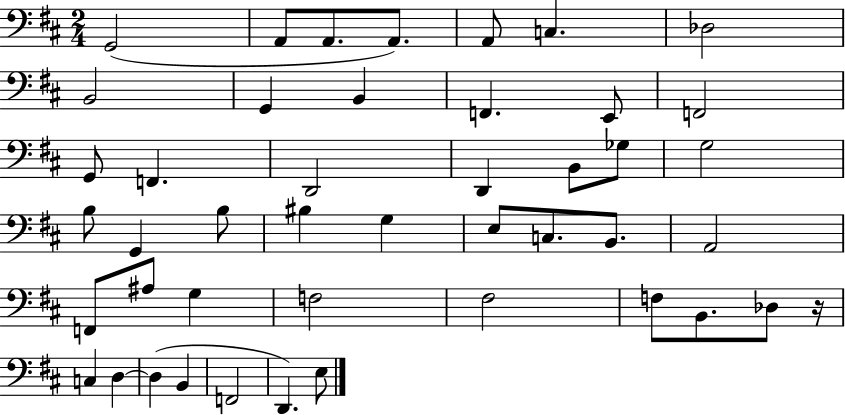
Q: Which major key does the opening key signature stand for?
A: D major